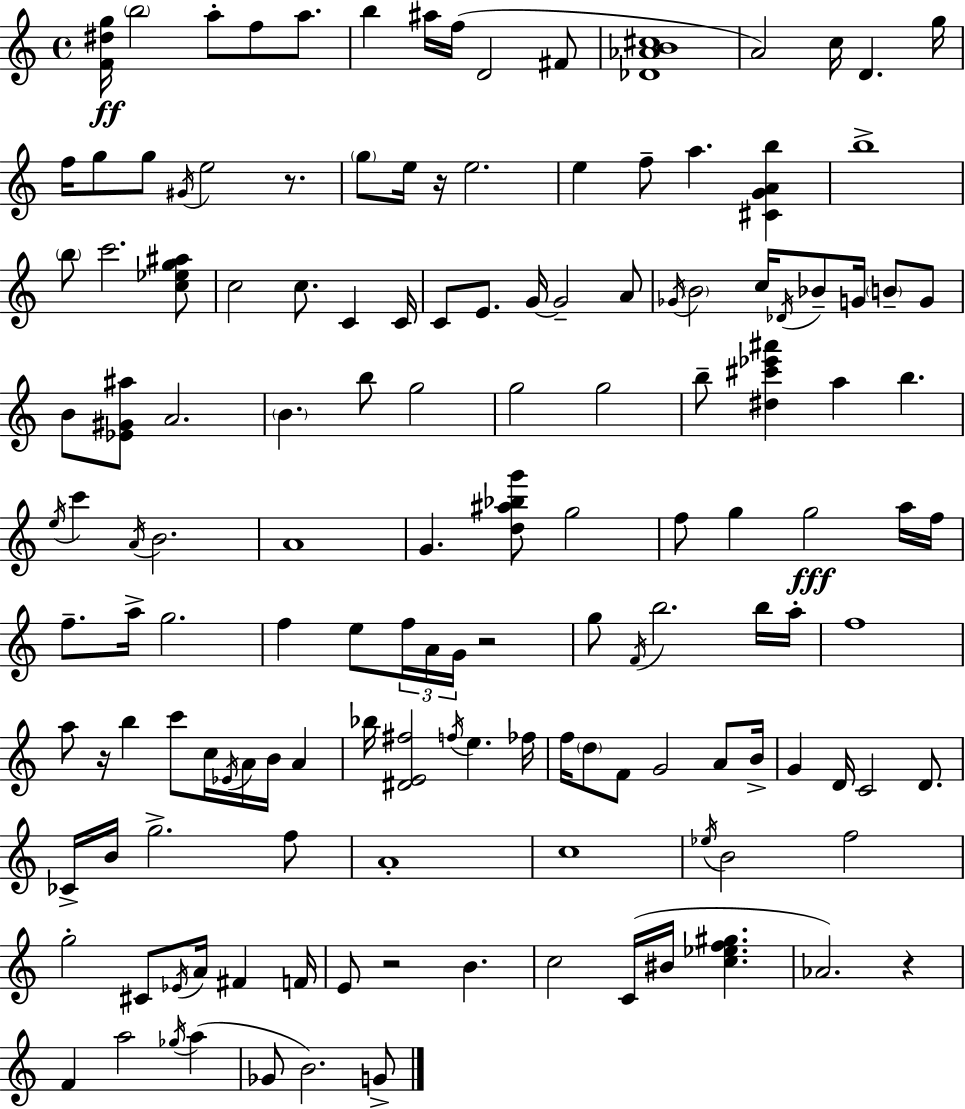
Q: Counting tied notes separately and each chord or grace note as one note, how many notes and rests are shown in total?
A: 145